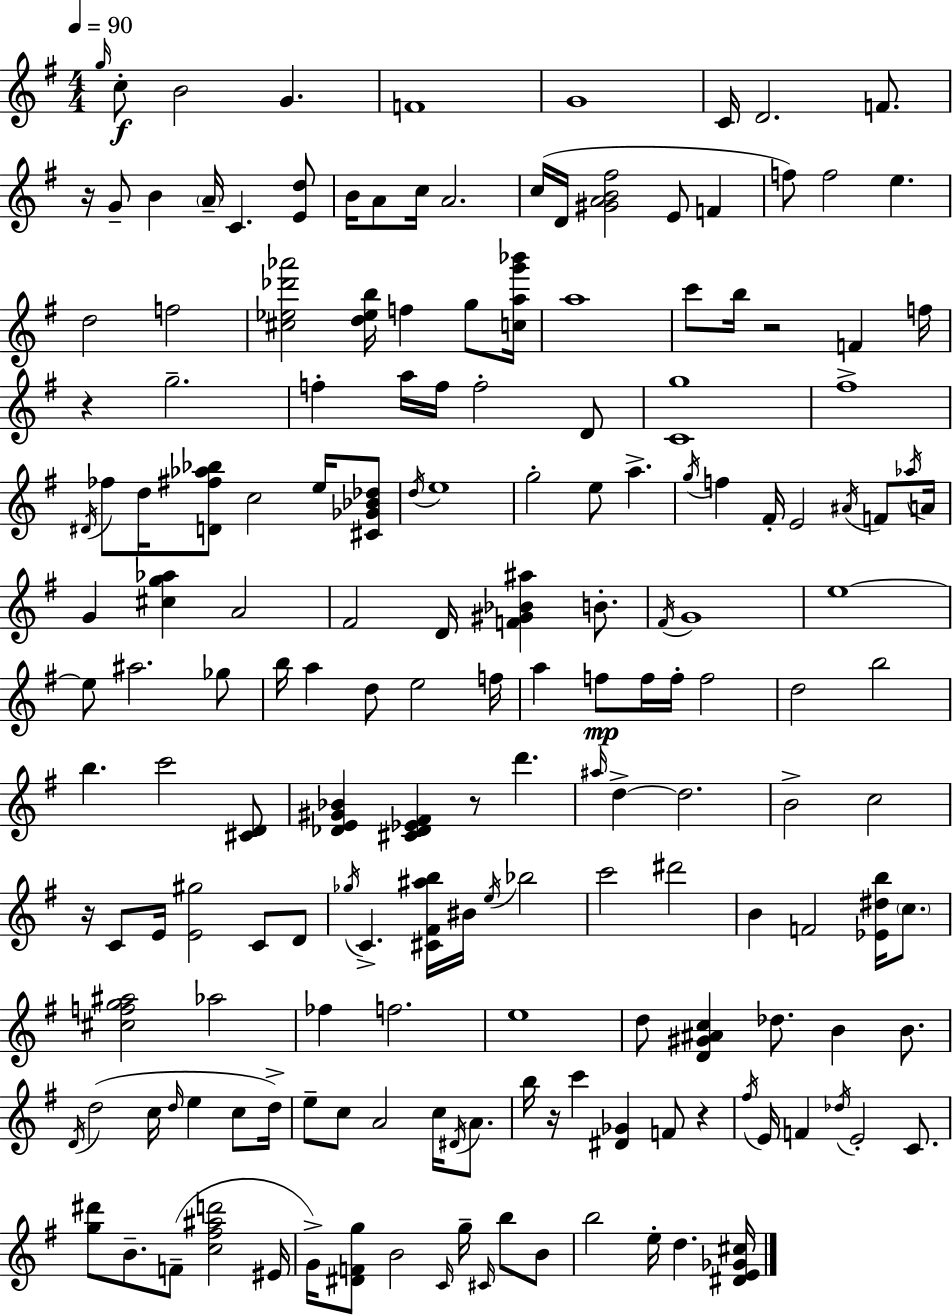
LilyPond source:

{
  \clef treble
  \numericTimeSignature
  \time 4/4
  \key g \major
  \tempo 4 = 90
  \grace { g''16 }\f c''8-. b'2 g'4. | f'1 | g'1 | c'16 d'2. f'8. | \break r16 g'8-- b'4 \parenthesize a'16-- c'4. <e' d''>8 | b'16 a'8 c''16 a'2. | c''16( d'16 <gis' a' b' fis''>2 e'8 f'4 | f''8) f''2 e''4. | \break d''2 f''2 | <cis'' ees'' des''' aes'''>2 <d'' ees'' b''>16 f''4 g''8 <c'' a'' g''' bes'''>16 | a''1 | c'''8 b''16 r2 f'4 f''16 | \break r4 g''2.-- | f''4-. a''16 f''16 f''2-. d'8 | <c' g''>1 | fis''1-> | \break \acciaccatura { dis'16 } fes''8 d''16 <d' fis'' aes'' bes''>8 c''2 e''16 <cis' ges' bes' des''>8 | \acciaccatura { d''16 } e''1 | g''2-. e''8 a''4.-> | \acciaccatura { g''16 } f''4 fis'16-. e'2 \acciaccatura { ais'16 } f'8 \acciaccatura { aes''16 } a'16 | \break g'4 <cis'' g'' aes''>4 a'2 | fis'2 d'16 <f' gis' bes' ais''>4 b'8.-. | \acciaccatura { fis'16 } g'1 | e''1~ | \break e''8 ais''2. ges''8 | b''16 a''4 d''8 e''2 f''16 | a''4 f''8\mp f''16 f''16-. f''2 | d''2 b''2 | \break b''4. c'''2 <cis' d'>8 | <des' e' gis' bes'>4 <cis' des' ees' fis'>4 r8 d'''4. | \grace { ais''16 } d''4->~ d''2. | b'2-> c''2 | \break r16 c'8 e'16 <e' gis''>2 c'8 d'8 | \acciaccatura { ges''16 } c'4.-> <cis' fis' ais'' b''>16 bis'16 \acciaccatura { e''16 } bes''2 | c'''2 dis'''2 | b'4 f'2 <ees' dis'' b''>16 \parenthesize c''8. | \break <cis'' f'' g'' ais''>2 aes''2 | fes''4 f''2. | e''1 | d''8 <d' gis' ais' c''>4 des''8. b'4 b'8. | \break \acciaccatura { d'16 } d''2( c''16 \grace { d''16 } e''4 c''8 d''16->) | e''8-- c''8 a'2 c''16 \acciaccatura { dis'16 } a'8. | b''16 r16 c'''4 <dis' ges'>4 f'8 r4 | \acciaccatura { fis''16 } e'16 f'4 \acciaccatura { des''16 } e'2-. c'8. | \break <g'' dis'''>8 b'8.-- f'8--( <c'' fis'' ais'' d'''>2 eis'16 | g'16->) <dis' f' g''>8 b'2 \grace { c'16 } g''16-- \grace { cis'16 } b''8 b'8 | b''2 e''16-. d''4. <dis' e' ges' cis''>16 | \bar "|."
}